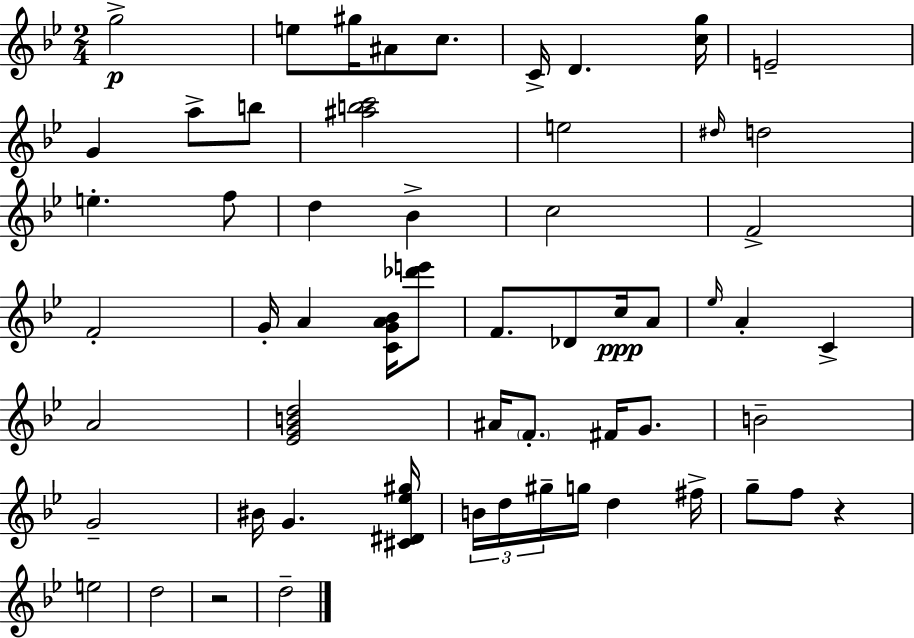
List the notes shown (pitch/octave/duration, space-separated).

G5/h E5/e G#5/s A#4/e C5/e. C4/s D4/q. [C5,G5]/s E4/h G4/q A5/e B5/e [A#5,B5,C6]/h E5/h {D#5/s} D5/h E5/q. F5/e D5/q Bb4/q C5/h F4/h F4/h G4/s A4/q [C4,G4,A4,Bb4]/s [Db6,E6]/e F4/e. Db4/e C5/s A4/e {Eb5/s} A4/q C4/q A4/h [Eb4,G4,B4,D5]/h A#4/s F4/e. F#4/s G4/e. B4/h G4/h B#4/s G4/q. [C#4,D#4,Eb5,G#5]/s 3(B4/s D5/s G#5/s) G5/s D5/q F#5/s G5/e F5/e R/q E5/h D5/h R/h D5/h